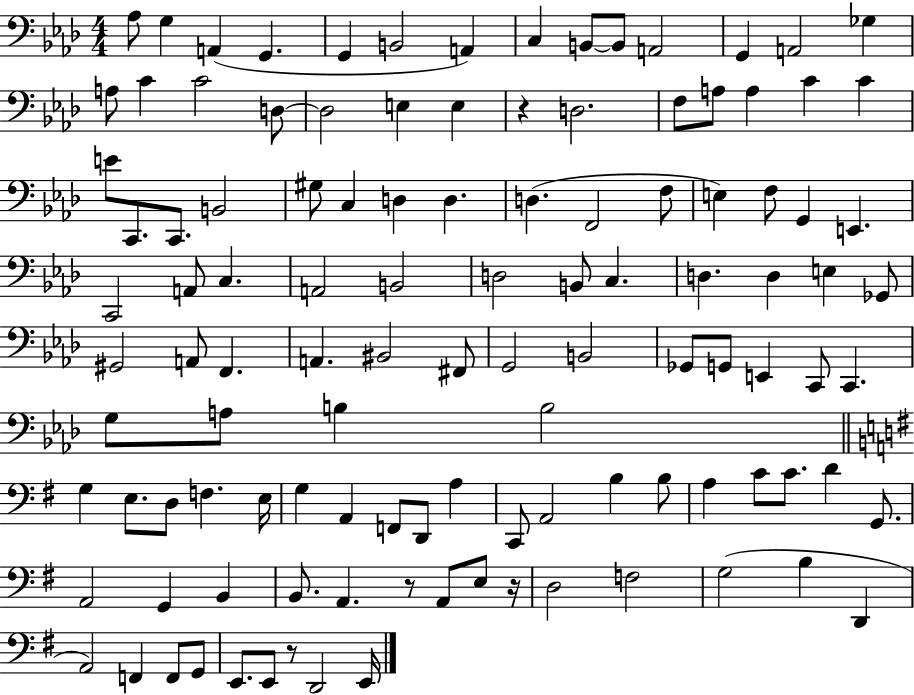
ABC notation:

X:1
T:
M:4/4
L:1/8
K:Ab clef=bass
A, G,2 (=A,,2 G,,3 | G,,2 =B,,4 =A,,2) | C,2 =B,,- =B,, =A,,4 | G,,2 =A,,4 _G,2 |
=A, C2 C4 =D,- | =D,4 =E,2 =E,2 | z2 =D,6 | F, =A, =A,2 C2 C2 |
=E C,,3/2 C,,3/2 =B,,4 | ^G, C,2 =D,2 =D,3 | (=D,3 F,,4 F, | =E,2) F, G,,2 =E,,3 |
C,,4 =A,, C,3 | =A,,4 =B,,4 | =D,4 =B,, C,3 | =D,3 =D,2 =E,2 _G,, |
^G,,4 =A,, F,,3 | =A,,3 ^B,,4 ^F,, | G,,4 =B,,4 | _G,, =G,, =E,,2 C,, C,,3 |
G, =A, =B,2 =B,4 ||
K:Em clef=bass
G,2 E,3/2 D, =F,3 E,/2 | G,2 A,,2 =F,, D,, A,2 | C,, A,,4 B,2 B, | A,2 C C3/2 D2 G,,3/2 |
A,,4 G,,2 B,,2 | B,,3/2 A,,3 z A,, E, z/2 | D,4 =F,4 | (G,4 B,2 D,,2 |
A,,4) =F,,2 =F,, G,, | E,,3/2 E,, z D,,4 E,,/2 |]